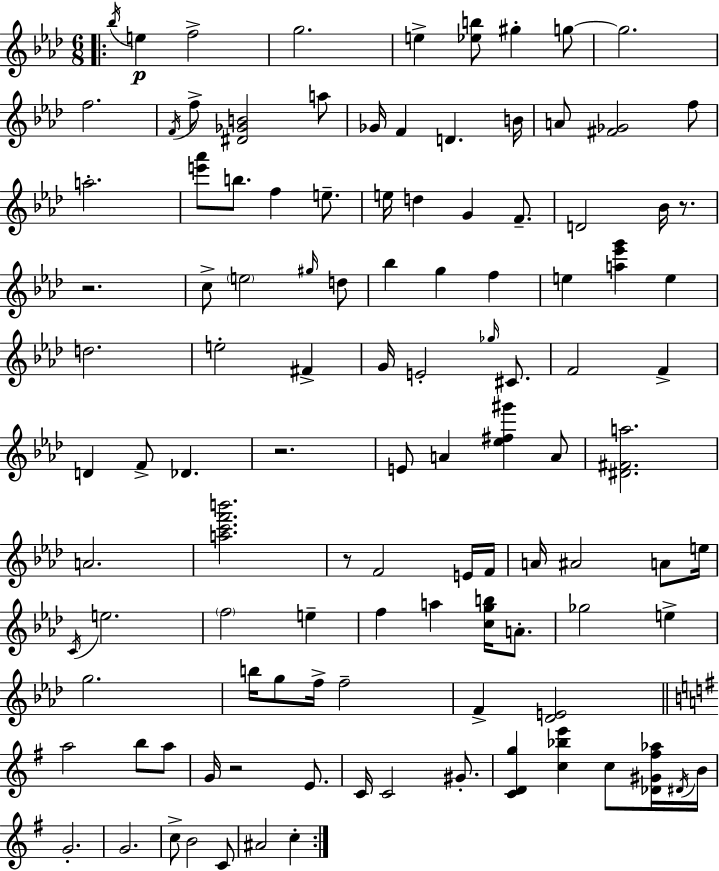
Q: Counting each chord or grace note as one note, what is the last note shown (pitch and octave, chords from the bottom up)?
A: C5